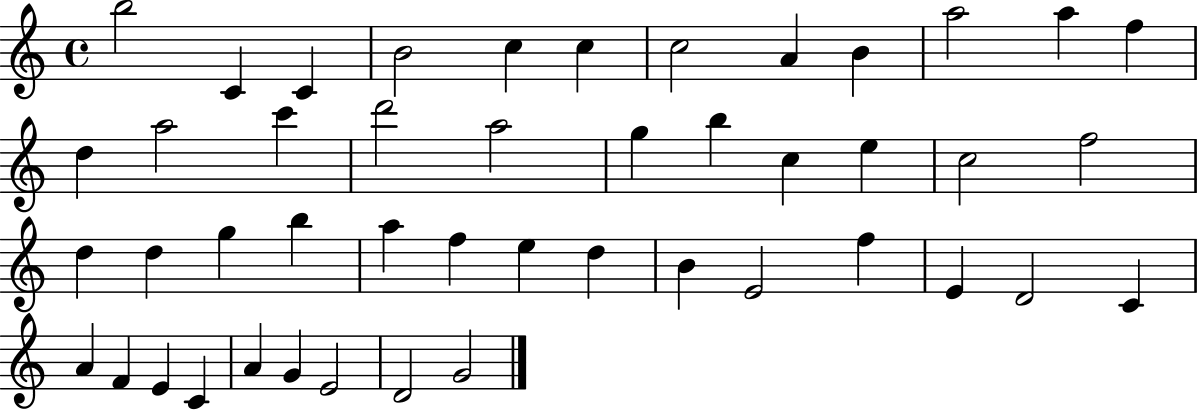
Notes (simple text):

B5/h C4/q C4/q B4/h C5/q C5/q C5/h A4/q B4/q A5/h A5/q F5/q D5/q A5/h C6/q D6/h A5/h G5/q B5/q C5/q E5/q C5/h F5/h D5/q D5/q G5/q B5/q A5/q F5/q E5/q D5/q B4/q E4/h F5/q E4/q D4/h C4/q A4/q F4/q E4/q C4/q A4/q G4/q E4/h D4/h G4/h